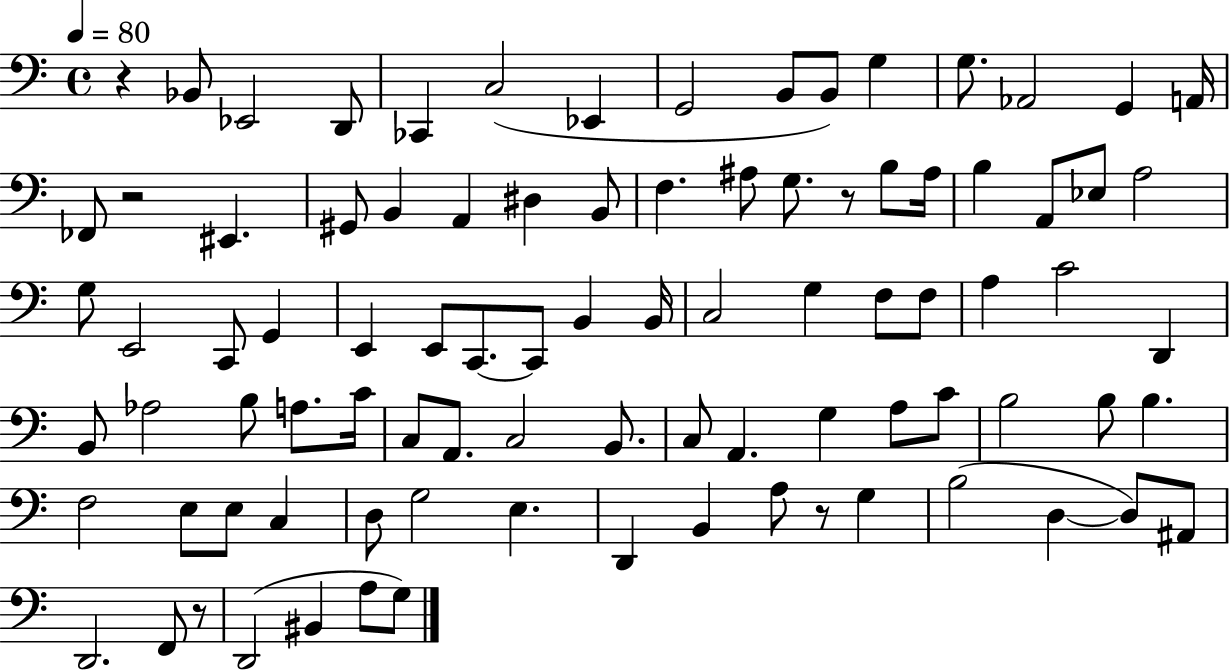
R/q Bb2/e Eb2/h D2/e Cb2/q C3/h Eb2/q G2/h B2/e B2/e G3/q G3/e. Ab2/h G2/q A2/s Fb2/e R/h E#2/q. G#2/e B2/q A2/q D#3/q B2/e F3/q. A#3/e G3/e. R/e B3/e A#3/s B3/q A2/e Eb3/e A3/h G3/e E2/h C2/e G2/q E2/q E2/e C2/e. C2/e B2/q B2/s C3/h G3/q F3/e F3/e A3/q C4/h D2/q B2/e Ab3/h B3/e A3/e. C4/s C3/e A2/e. C3/h B2/e. C3/e A2/q. G3/q A3/e C4/e B3/h B3/e B3/q. F3/h E3/e E3/e C3/q D3/e G3/h E3/q. D2/q B2/q A3/e R/e G3/q B3/h D3/q D3/e A#2/e D2/h. F2/e R/e D2/h B#2/q A3/e G3/e